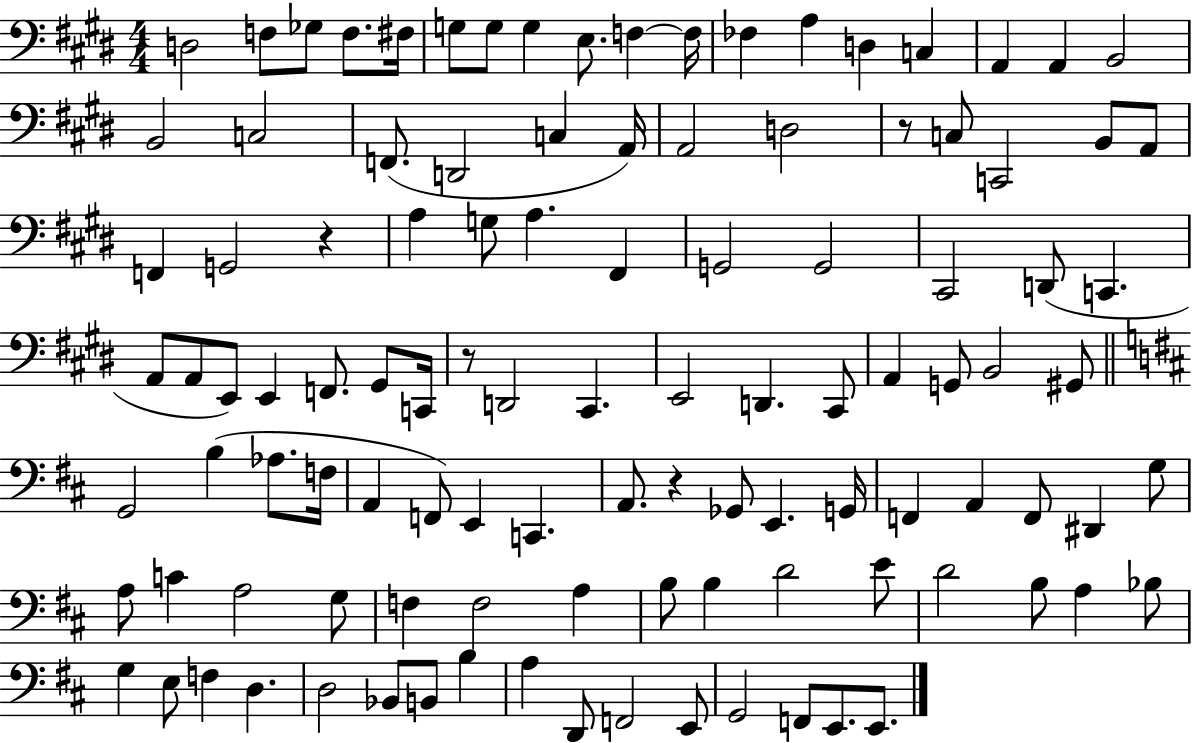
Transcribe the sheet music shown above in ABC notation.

X:1
T:
M:4/4
L:1/8
K:E clef=bass
=D,4 =F, _G, =F,3/2 ^F,/2 | =G, =G, =G,2 E,3/2 =F,2- =F,/2 | _F,2 A,2 =D,2 =C,2 | A,,2 A,,2 B,,4 |
B,,4 =C,4 | (=F,,3/2 =D,,4 =C,2 A,,/2) | A,,4 =D,4 | z =C, =C,,4 B,, A,, |
=F,,2 =G,,4 z2 | A,2 =G, A,3 F,,2 | =G,,4 =G,,4 | C,,4 (=D,, =C,,3 |
A,, A,, E,,) E,,2 =F,,3/2 G,, =C,,/2 | z =D,,4 C,,3 | E,,4 =D,,3 C,, | A,,2 =G,, B,,4 ^G,, ||
K:D clef=bass
G,,4 (B,2 _A,3/2 =F,/2 | A,,2 =F,,) E,,2 =C,,3 | A,,3/2 z2 _G,, E,,3 =G,,/2 | =F,,2 A,,2 =F,, ^D,,2 G, |
A, =C2 A,4 G, | =F,2 =F,4 A,2 | B, B,2 D4 E | D4 B, A,2 _B, |
G,2 E, =F,2 D,3 | D,4 _B,, =B,, =B,2 | A,2 D,, =F,,4 E,, | G,,4 =F,, E,,3/2 E,,3/2 |]